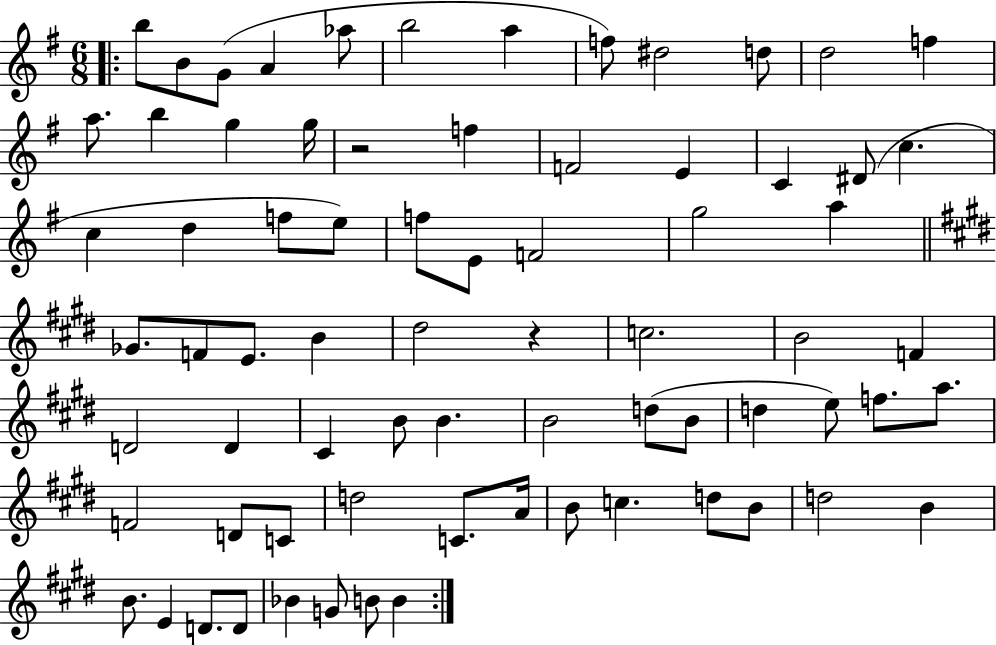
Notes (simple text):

B5/e B4/e G4/e A4/q Ab5/e B5/h A5/q F5/e D#5/h D5/e D5/h F5/q A5/e. B5/q G5/q G5/s R/h F5/q F4/h E4/q C4/q D#4/e C5/q. C5/q D5/q F5/e E5/e F5/e E4/e F4/h G5/h A5/q Gb4/e. F4/e E4/e. B4/q D#5/h R/q C5/h. B4/h F4/q D4/h D4/q C#4/q B4/e B4/q. B4/h D5/e B4/e D5/q E5/e F5/e. A5/e. F4/h D4/e C4/e D5/h C4/e. A4/s B4/e C5/q. D5/e B4/e D5/h B4/q B4/e. E4/q D4/e. D4/e Bb4/q G4/e B4/e B4/q